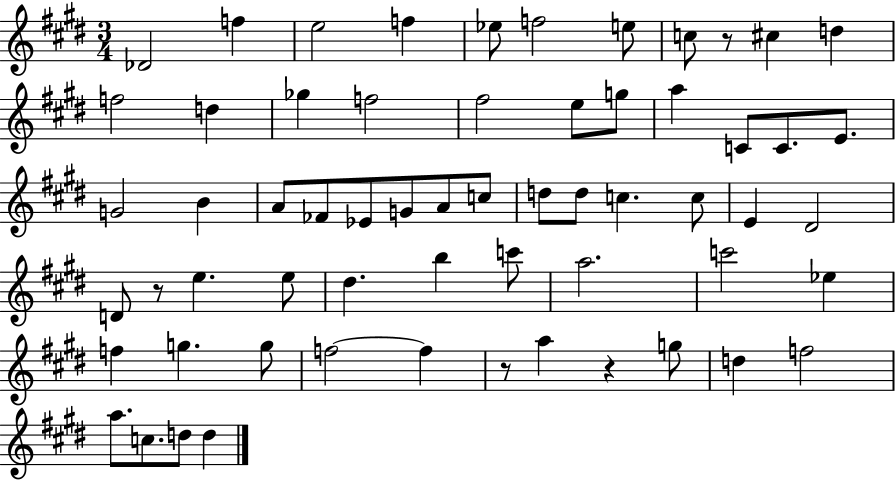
{
  \clef treble
  \numericTimeSignature
  \time 3/4
  \key e \major
  des'2 f''4 | e''2 f''4 | ees''8 f''2 e''8 | c''8 r8 cis''4 d''4 | \break f''2 d''4 | ges''4 f''2 | fis''2 e''8 g''8 | a''4 c'8 c'8. e'8. | \break g'2 b'4 | a'8 fes'8 ees'8 g'8 a'8 c''8 | d''8 d''8 c''4. c''8 | e'4 dis'2 | \break d'8 r8 e''4. e''8 | dis''4. b''4 c'''8 | a''2. | c'''2 ees''4 | \break f''4 g''4. g''8 | f''2~ f''4 | r8 a''4 r4 g''8 | d''4 f''2 | \break a''8. c''8. d''8 d''4 | \bar "|."
}